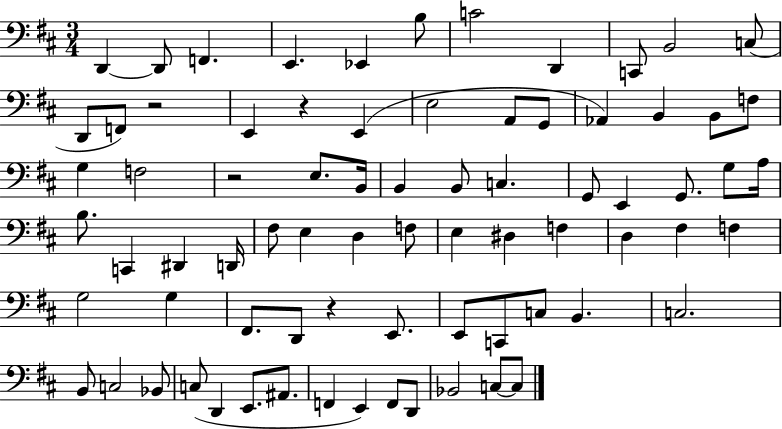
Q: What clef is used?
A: bass